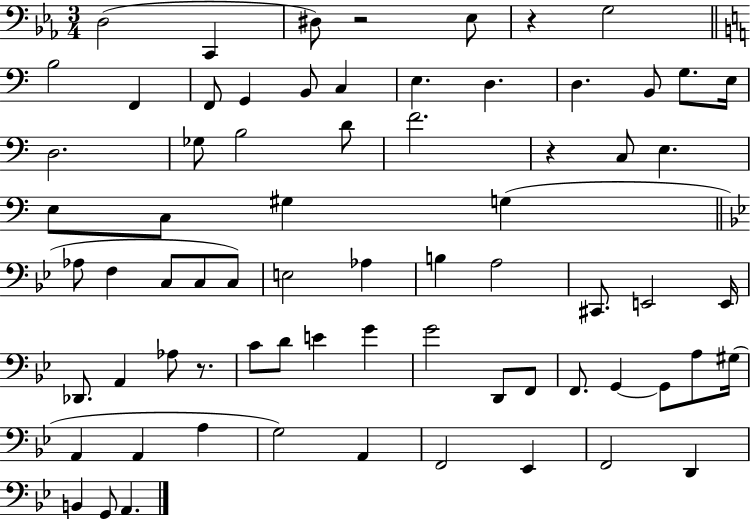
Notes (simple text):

D3/h C2/q D#3/e R/h Eb3/e R/q G3/h B3/h F2/q F2/e G2/q B2/e C3/q E3/q. D3/q. D3/q. B2/e G3/e. E3/s D3/h. Gb3/e B3/h D4/e F4/h. R/q C3/e E3/q. E3/e C3/e G#3/q G3/q Ab3/e F3/q C3/e C3/e C3/e E3/h Ab3/q B3/q A3/h C#2/e. E2/h E2/s Db2/e. A2/q Ab3/e R/e. C4/e D4/e E4/q G4/q G4/h D2/e F2/e F2/e. G2/q G2/e A3/e G#3/s A2/q A2/q A3/q G3/h A2/q F2/h Eb2/q F2/h D2/q B2/q G2/e A2/q.